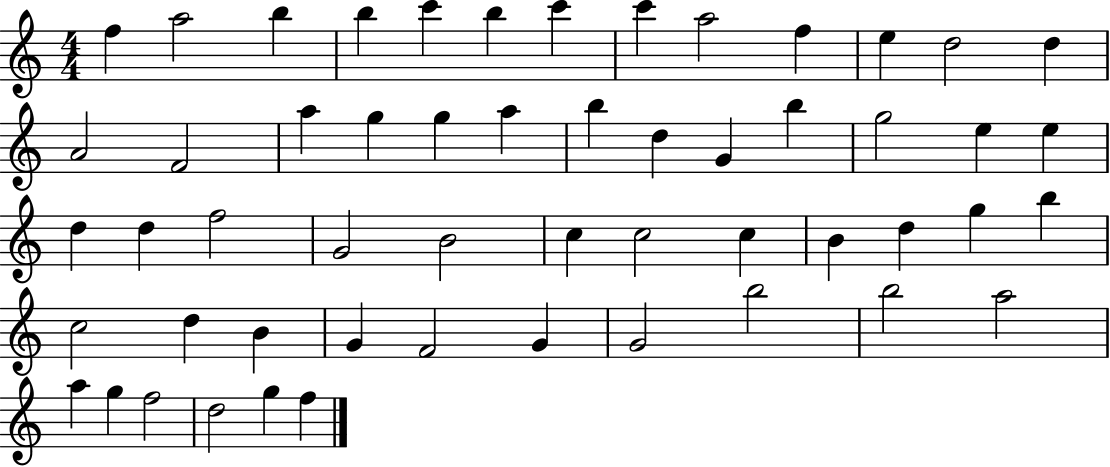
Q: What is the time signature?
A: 4/4